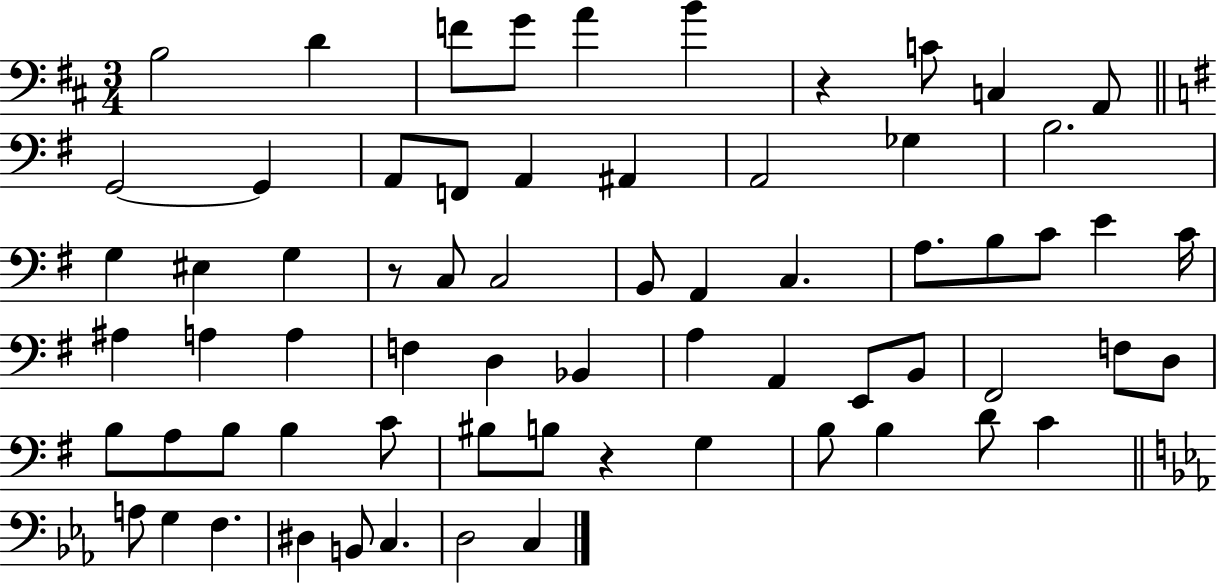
X:1
T:
M:3/4
L:1/8
K:D clef=bass
B,4 D2 | =F G A2 B2 | z2 =C =C,2 A,, ||
K:G clef=bass
G,,4- G,,2 | A,, =F,, A,,2 ^A,,2 | A,,4 _G,2 | B,6 |
G,2 ^E,2 G,2 | z C, C,4 | B,, A,,2 C,3 | A,3/2 B, C E2 C/2 |
^A,2 =A,2 =A,2 | =F,2 D,2 _B,,2 | A,2 A,,2 E,, B,, | F,,4 =F, D, |
B, A, B, B,2 C | ^B, =B, z2 G,2 | B, B,2 D C2 ||
K:Cm clef=bass
=A, G,2 F,3 | ^D,2 =B,, C,3 | D,4 C,2 |]